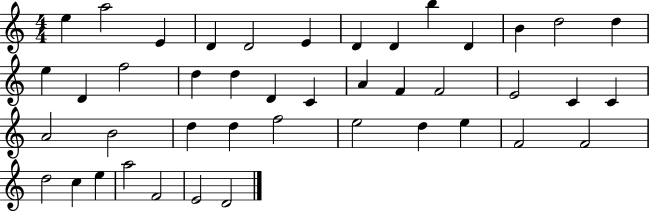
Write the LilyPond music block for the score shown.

{
  \clef treble
  \numericTimeSignature
  \time 4/4
  \key c \major
  e''4 a''2 e'4 | d'4 d'2 e'4 | d'4 d'4 b''4 d'4 | b'4 d''2 d''4 | \break e''4 d'4 f''2 | d''4 d''4 d'4 c'4 | a'4 f'4 f'2 | e'2 c'4 c'4 | \break a'2 b'2 | d''4 d''4 f''2 | e''2 d''4 e''4 | f'2 f'2 | \break d''2 c''4 e''4 | a''2 f'2 | e'2 d'2 | \bar "|."
}